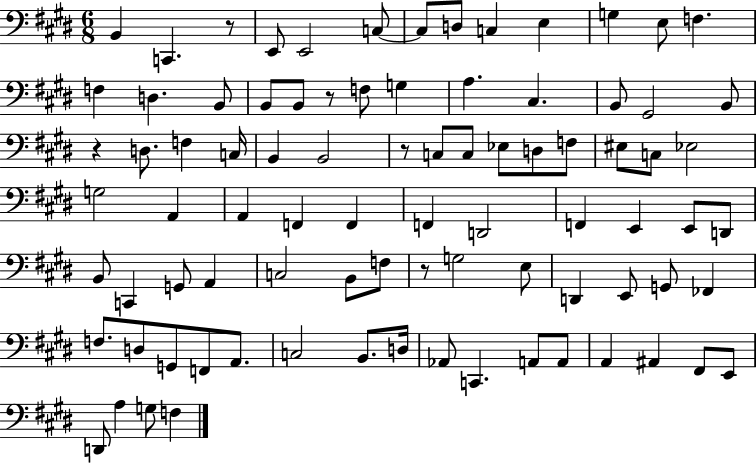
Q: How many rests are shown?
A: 5